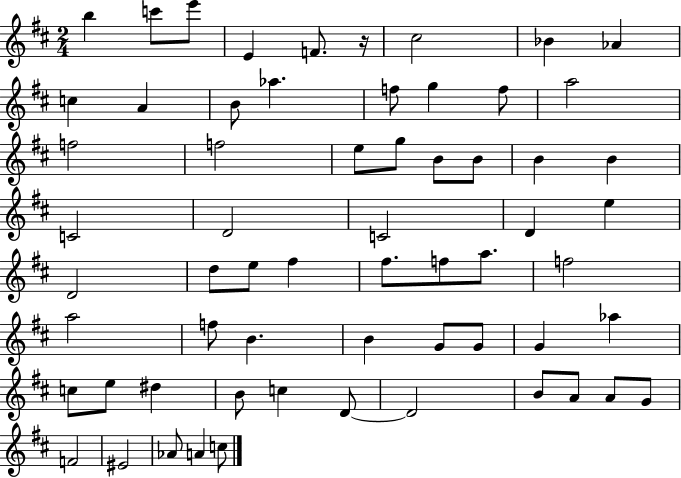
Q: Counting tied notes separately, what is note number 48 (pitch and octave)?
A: D#5